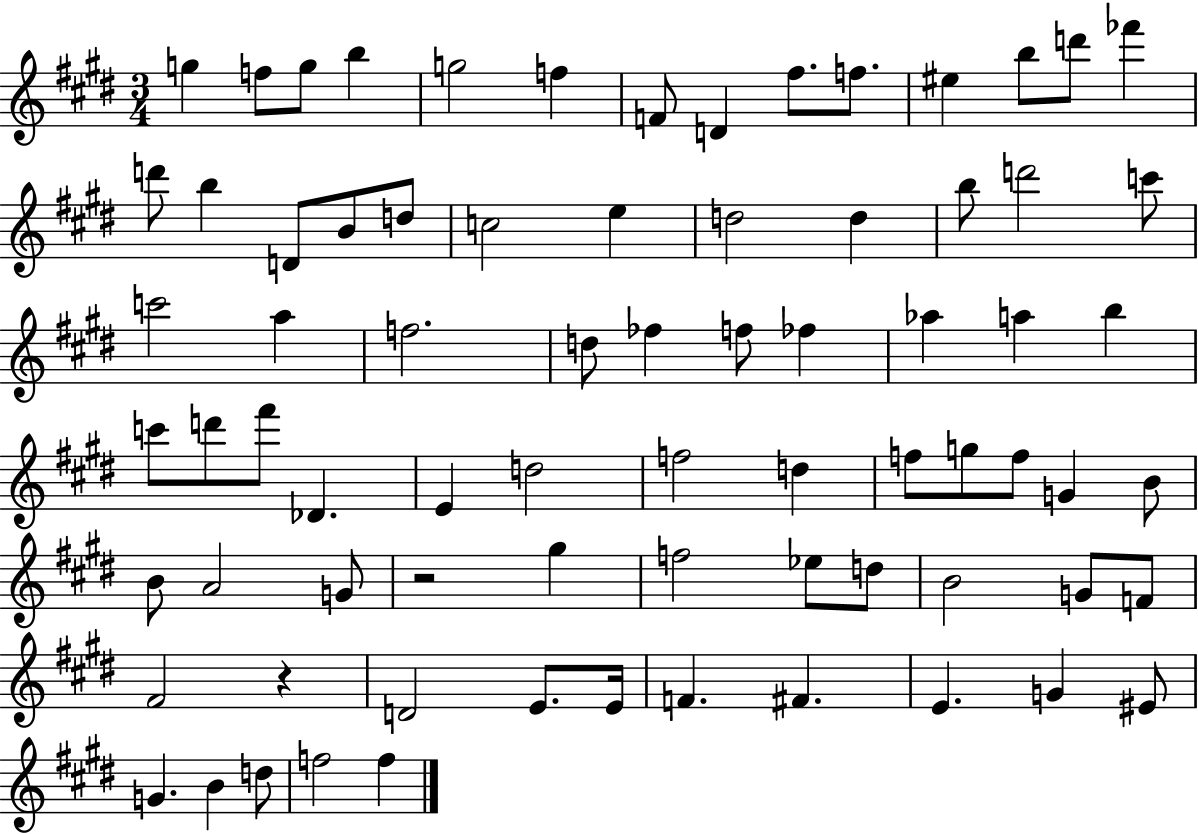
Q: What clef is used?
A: treble